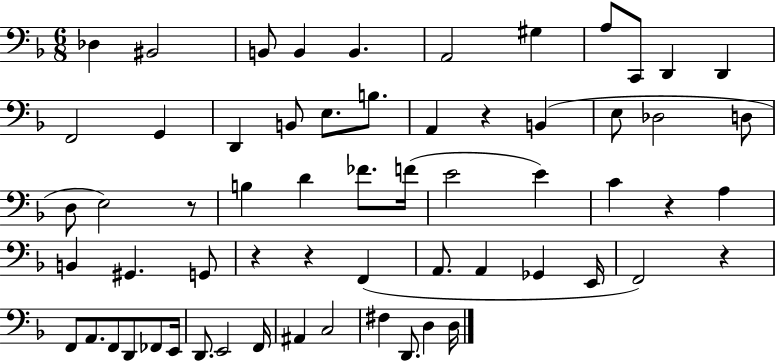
X:1
T:
M:6/8
L:1/8
K:F clef=bass
_D,2 ^B,,4 | =B,, =B,,2 =B,,3 | A,,4 ^G,2 | A, C,, D,,2 D,,2 |
F,,4 G,,2 | D,,2 =B,, E,3/2 =B,3/2 | A,,2 z2 (=B,,2 | E, _D,4 =D, |
D, E,4) z | =B,2 D2 _F3/2 (=F/2 | E4 E2) | C2 z2 A,2 |
=B,,2 ^G,,3 =G,, | z2 z2 (F,,2 | A,,3/2 A,,2 _G,,2 E,,/2 | F,,4) z2 |
F,, A,,3/2 F,, D,, _F,, E,,/2 | D,,3/2 E,,4 F,,/2 | ^A,,2 C,4 | ^F,2 D,,3/2 D,2 D,/2 |]